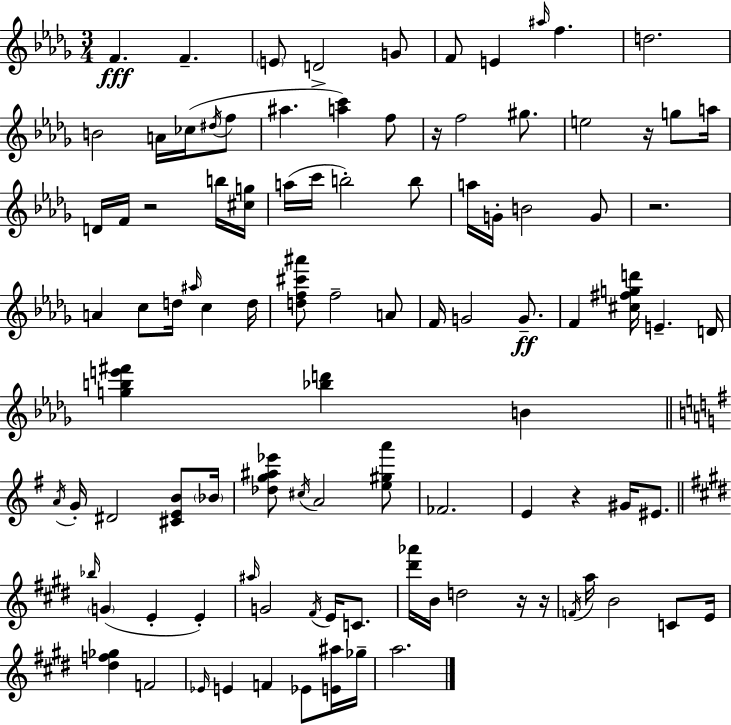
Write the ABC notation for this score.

X:1
T:
M:3/4
L:1/8
K:Bbm
!fff!F3 !tenuto!F3 | =E !accent!=D4 =G | F =E2 {^a/2} f3 | =d6 |
=B4 =A/2 (_c/2 {/^d/2} f | ^a3 [=ac']2) f | z/2 f4 ^g3/2 | =e4 z/2 =g =a/2 |
=D/2 F/2 z4 =b/2 [^c=g]/2 | (=a/2 c'/2 .=b4) =b | =a/2 .=G/2 =B4 =G | z6 |
=A2 c =d/2 {^a/2} c2 =d/2 | [=df^c'^a'] !tenuto!f4 =A | F/2 =G4 !ff!!tenuto!=G3/2 | F2 [^c^f=g=d']/2 !tenuto!=E3 =D/2 |
[=g=b=e'^f']2 [_b=d']2 =B2 ||
K:G
{/A/2} .G/2 ^D4 [^CEB] _B/2 | [_dg^a_e'] {/^c/2} =A4 [=e^g=a'] | _F6 | E2 z2 ^G/2 ^E3/2 ||
K:E
{_b/2} (=G2 .E2 .E2) | {^a/2} =G4 {/F/2} E/2 =C3/2 | [d'_a']/2 B/2 =d4 z/2 z/2 | {/=F/2} a/2 B4 =C E/2 |
[d=f_g]2 =F4 | {_E/2} =E2 =F2 _E [=E^a]/2 !tenuto!_g/2 | a6 |]